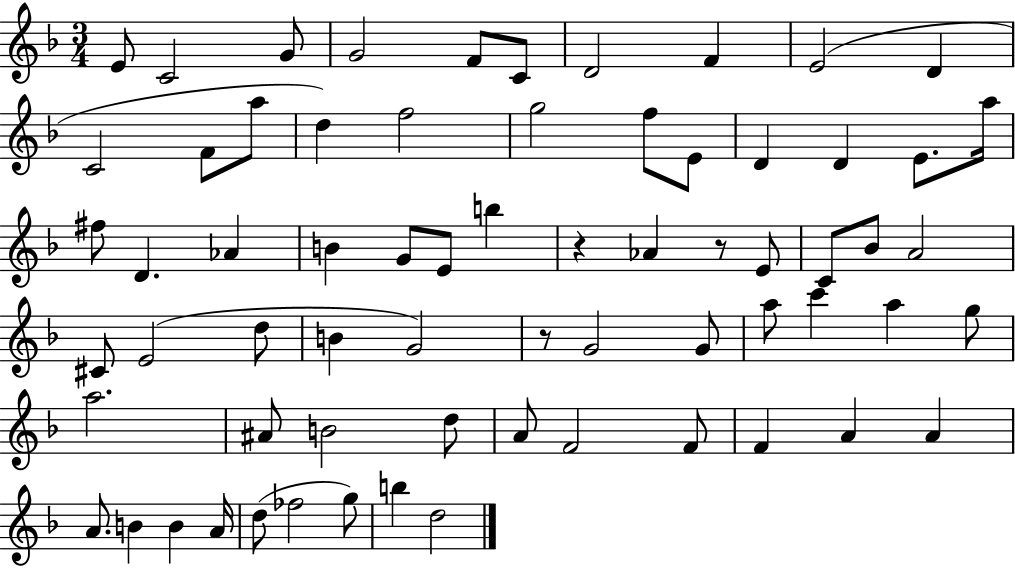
X:1
T:
M:3/4
L:1/8
K:F
E C4 G | G4 F C | D4 F2 | (E4 D2 |
C4 F a | d2) f4 | g4 f E | D2 D2 E3/2 a/2 |
^f D3 _A2 | =B2 G E =b2 | z2 _A2 z E | C B A4 |
^C (E4 d | =B2 G4) | z G4 G | a c'2 a2 g |
a6 | ^A =B4 d | A F4 F | F2 A2 A2 |
A3/2 =B2 =B2 A/2 | (d _f4 g) | =b2 d4 |]